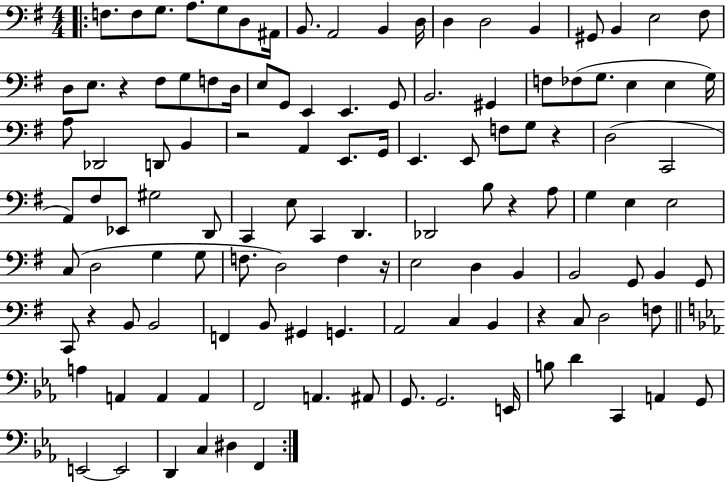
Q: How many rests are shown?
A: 7